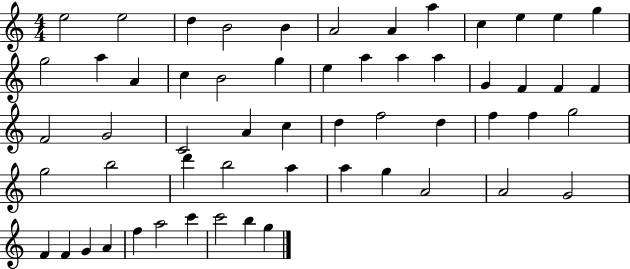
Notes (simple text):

E5/h E5/h D5/q B4/h B4/q A4/h A4/q A5/q C5/q E5/q E5/q G5/q G5/h A5/q A4/q C5/q B4/h G5/q E5/q A5/q A5/q A5/q G4/q F4/q F4/q F4/q F4/h G4/h C4/h A4/q C5/q D5/q F5/h D5/q F5/q F5/q G5/h G5/h B5/h D6/q B5/h A5/q A5/q G5/q A4/h A4/h G4/h F4/q F4/q G4/q A4/q F5/q A5/h C6/q C6/h B5/q G5/q